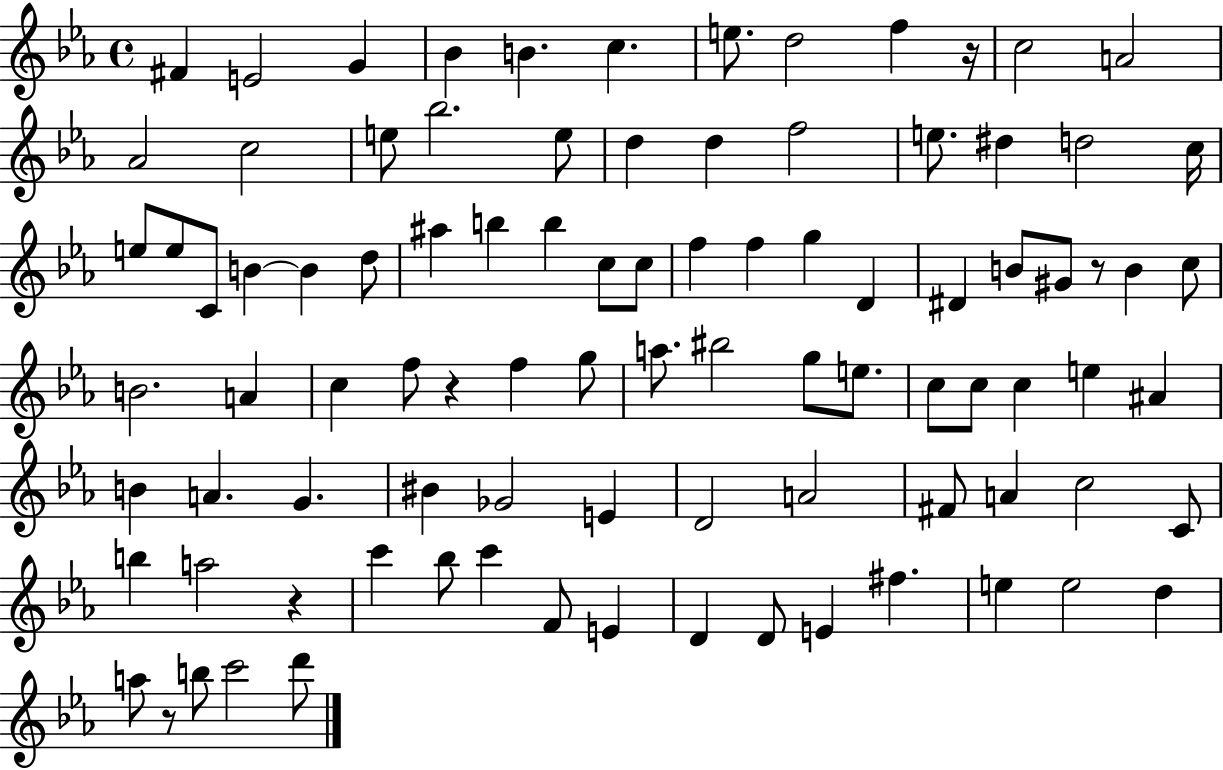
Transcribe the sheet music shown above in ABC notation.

X:1
T:
M:C
L:1/8
K:Eb
^F2 =E4 G2 | B2 =B3 c3 | =e3/2 d4 f2 z/2 | c4 =A4 |
A4 c4 | =e b6 =e | d2 d2 f4 | =e3/2 ^d2 =d4 c/2 |
=e =e C =B2- =B2 d | ^a2 =b2 =b2 c c | f2 f2 g2 D2 | ^D2 =B ^G z =B2 c |
=B6 =A2 | c2 f z2 f2 g | =a3/2 ^b4 g =e3/2 | c c c2 =e2 ^A2 |
=B2 =A3 G3 | ^B2 _G4 =E2 | D4 =A4 | ^F =A2 c4 C |
=b2 =a4 z2 | c'2 b c'2 F =E2 | D2 D =E2 ^f3 | =e2 =e4 d2 |
=a z =b c'4 d' |]